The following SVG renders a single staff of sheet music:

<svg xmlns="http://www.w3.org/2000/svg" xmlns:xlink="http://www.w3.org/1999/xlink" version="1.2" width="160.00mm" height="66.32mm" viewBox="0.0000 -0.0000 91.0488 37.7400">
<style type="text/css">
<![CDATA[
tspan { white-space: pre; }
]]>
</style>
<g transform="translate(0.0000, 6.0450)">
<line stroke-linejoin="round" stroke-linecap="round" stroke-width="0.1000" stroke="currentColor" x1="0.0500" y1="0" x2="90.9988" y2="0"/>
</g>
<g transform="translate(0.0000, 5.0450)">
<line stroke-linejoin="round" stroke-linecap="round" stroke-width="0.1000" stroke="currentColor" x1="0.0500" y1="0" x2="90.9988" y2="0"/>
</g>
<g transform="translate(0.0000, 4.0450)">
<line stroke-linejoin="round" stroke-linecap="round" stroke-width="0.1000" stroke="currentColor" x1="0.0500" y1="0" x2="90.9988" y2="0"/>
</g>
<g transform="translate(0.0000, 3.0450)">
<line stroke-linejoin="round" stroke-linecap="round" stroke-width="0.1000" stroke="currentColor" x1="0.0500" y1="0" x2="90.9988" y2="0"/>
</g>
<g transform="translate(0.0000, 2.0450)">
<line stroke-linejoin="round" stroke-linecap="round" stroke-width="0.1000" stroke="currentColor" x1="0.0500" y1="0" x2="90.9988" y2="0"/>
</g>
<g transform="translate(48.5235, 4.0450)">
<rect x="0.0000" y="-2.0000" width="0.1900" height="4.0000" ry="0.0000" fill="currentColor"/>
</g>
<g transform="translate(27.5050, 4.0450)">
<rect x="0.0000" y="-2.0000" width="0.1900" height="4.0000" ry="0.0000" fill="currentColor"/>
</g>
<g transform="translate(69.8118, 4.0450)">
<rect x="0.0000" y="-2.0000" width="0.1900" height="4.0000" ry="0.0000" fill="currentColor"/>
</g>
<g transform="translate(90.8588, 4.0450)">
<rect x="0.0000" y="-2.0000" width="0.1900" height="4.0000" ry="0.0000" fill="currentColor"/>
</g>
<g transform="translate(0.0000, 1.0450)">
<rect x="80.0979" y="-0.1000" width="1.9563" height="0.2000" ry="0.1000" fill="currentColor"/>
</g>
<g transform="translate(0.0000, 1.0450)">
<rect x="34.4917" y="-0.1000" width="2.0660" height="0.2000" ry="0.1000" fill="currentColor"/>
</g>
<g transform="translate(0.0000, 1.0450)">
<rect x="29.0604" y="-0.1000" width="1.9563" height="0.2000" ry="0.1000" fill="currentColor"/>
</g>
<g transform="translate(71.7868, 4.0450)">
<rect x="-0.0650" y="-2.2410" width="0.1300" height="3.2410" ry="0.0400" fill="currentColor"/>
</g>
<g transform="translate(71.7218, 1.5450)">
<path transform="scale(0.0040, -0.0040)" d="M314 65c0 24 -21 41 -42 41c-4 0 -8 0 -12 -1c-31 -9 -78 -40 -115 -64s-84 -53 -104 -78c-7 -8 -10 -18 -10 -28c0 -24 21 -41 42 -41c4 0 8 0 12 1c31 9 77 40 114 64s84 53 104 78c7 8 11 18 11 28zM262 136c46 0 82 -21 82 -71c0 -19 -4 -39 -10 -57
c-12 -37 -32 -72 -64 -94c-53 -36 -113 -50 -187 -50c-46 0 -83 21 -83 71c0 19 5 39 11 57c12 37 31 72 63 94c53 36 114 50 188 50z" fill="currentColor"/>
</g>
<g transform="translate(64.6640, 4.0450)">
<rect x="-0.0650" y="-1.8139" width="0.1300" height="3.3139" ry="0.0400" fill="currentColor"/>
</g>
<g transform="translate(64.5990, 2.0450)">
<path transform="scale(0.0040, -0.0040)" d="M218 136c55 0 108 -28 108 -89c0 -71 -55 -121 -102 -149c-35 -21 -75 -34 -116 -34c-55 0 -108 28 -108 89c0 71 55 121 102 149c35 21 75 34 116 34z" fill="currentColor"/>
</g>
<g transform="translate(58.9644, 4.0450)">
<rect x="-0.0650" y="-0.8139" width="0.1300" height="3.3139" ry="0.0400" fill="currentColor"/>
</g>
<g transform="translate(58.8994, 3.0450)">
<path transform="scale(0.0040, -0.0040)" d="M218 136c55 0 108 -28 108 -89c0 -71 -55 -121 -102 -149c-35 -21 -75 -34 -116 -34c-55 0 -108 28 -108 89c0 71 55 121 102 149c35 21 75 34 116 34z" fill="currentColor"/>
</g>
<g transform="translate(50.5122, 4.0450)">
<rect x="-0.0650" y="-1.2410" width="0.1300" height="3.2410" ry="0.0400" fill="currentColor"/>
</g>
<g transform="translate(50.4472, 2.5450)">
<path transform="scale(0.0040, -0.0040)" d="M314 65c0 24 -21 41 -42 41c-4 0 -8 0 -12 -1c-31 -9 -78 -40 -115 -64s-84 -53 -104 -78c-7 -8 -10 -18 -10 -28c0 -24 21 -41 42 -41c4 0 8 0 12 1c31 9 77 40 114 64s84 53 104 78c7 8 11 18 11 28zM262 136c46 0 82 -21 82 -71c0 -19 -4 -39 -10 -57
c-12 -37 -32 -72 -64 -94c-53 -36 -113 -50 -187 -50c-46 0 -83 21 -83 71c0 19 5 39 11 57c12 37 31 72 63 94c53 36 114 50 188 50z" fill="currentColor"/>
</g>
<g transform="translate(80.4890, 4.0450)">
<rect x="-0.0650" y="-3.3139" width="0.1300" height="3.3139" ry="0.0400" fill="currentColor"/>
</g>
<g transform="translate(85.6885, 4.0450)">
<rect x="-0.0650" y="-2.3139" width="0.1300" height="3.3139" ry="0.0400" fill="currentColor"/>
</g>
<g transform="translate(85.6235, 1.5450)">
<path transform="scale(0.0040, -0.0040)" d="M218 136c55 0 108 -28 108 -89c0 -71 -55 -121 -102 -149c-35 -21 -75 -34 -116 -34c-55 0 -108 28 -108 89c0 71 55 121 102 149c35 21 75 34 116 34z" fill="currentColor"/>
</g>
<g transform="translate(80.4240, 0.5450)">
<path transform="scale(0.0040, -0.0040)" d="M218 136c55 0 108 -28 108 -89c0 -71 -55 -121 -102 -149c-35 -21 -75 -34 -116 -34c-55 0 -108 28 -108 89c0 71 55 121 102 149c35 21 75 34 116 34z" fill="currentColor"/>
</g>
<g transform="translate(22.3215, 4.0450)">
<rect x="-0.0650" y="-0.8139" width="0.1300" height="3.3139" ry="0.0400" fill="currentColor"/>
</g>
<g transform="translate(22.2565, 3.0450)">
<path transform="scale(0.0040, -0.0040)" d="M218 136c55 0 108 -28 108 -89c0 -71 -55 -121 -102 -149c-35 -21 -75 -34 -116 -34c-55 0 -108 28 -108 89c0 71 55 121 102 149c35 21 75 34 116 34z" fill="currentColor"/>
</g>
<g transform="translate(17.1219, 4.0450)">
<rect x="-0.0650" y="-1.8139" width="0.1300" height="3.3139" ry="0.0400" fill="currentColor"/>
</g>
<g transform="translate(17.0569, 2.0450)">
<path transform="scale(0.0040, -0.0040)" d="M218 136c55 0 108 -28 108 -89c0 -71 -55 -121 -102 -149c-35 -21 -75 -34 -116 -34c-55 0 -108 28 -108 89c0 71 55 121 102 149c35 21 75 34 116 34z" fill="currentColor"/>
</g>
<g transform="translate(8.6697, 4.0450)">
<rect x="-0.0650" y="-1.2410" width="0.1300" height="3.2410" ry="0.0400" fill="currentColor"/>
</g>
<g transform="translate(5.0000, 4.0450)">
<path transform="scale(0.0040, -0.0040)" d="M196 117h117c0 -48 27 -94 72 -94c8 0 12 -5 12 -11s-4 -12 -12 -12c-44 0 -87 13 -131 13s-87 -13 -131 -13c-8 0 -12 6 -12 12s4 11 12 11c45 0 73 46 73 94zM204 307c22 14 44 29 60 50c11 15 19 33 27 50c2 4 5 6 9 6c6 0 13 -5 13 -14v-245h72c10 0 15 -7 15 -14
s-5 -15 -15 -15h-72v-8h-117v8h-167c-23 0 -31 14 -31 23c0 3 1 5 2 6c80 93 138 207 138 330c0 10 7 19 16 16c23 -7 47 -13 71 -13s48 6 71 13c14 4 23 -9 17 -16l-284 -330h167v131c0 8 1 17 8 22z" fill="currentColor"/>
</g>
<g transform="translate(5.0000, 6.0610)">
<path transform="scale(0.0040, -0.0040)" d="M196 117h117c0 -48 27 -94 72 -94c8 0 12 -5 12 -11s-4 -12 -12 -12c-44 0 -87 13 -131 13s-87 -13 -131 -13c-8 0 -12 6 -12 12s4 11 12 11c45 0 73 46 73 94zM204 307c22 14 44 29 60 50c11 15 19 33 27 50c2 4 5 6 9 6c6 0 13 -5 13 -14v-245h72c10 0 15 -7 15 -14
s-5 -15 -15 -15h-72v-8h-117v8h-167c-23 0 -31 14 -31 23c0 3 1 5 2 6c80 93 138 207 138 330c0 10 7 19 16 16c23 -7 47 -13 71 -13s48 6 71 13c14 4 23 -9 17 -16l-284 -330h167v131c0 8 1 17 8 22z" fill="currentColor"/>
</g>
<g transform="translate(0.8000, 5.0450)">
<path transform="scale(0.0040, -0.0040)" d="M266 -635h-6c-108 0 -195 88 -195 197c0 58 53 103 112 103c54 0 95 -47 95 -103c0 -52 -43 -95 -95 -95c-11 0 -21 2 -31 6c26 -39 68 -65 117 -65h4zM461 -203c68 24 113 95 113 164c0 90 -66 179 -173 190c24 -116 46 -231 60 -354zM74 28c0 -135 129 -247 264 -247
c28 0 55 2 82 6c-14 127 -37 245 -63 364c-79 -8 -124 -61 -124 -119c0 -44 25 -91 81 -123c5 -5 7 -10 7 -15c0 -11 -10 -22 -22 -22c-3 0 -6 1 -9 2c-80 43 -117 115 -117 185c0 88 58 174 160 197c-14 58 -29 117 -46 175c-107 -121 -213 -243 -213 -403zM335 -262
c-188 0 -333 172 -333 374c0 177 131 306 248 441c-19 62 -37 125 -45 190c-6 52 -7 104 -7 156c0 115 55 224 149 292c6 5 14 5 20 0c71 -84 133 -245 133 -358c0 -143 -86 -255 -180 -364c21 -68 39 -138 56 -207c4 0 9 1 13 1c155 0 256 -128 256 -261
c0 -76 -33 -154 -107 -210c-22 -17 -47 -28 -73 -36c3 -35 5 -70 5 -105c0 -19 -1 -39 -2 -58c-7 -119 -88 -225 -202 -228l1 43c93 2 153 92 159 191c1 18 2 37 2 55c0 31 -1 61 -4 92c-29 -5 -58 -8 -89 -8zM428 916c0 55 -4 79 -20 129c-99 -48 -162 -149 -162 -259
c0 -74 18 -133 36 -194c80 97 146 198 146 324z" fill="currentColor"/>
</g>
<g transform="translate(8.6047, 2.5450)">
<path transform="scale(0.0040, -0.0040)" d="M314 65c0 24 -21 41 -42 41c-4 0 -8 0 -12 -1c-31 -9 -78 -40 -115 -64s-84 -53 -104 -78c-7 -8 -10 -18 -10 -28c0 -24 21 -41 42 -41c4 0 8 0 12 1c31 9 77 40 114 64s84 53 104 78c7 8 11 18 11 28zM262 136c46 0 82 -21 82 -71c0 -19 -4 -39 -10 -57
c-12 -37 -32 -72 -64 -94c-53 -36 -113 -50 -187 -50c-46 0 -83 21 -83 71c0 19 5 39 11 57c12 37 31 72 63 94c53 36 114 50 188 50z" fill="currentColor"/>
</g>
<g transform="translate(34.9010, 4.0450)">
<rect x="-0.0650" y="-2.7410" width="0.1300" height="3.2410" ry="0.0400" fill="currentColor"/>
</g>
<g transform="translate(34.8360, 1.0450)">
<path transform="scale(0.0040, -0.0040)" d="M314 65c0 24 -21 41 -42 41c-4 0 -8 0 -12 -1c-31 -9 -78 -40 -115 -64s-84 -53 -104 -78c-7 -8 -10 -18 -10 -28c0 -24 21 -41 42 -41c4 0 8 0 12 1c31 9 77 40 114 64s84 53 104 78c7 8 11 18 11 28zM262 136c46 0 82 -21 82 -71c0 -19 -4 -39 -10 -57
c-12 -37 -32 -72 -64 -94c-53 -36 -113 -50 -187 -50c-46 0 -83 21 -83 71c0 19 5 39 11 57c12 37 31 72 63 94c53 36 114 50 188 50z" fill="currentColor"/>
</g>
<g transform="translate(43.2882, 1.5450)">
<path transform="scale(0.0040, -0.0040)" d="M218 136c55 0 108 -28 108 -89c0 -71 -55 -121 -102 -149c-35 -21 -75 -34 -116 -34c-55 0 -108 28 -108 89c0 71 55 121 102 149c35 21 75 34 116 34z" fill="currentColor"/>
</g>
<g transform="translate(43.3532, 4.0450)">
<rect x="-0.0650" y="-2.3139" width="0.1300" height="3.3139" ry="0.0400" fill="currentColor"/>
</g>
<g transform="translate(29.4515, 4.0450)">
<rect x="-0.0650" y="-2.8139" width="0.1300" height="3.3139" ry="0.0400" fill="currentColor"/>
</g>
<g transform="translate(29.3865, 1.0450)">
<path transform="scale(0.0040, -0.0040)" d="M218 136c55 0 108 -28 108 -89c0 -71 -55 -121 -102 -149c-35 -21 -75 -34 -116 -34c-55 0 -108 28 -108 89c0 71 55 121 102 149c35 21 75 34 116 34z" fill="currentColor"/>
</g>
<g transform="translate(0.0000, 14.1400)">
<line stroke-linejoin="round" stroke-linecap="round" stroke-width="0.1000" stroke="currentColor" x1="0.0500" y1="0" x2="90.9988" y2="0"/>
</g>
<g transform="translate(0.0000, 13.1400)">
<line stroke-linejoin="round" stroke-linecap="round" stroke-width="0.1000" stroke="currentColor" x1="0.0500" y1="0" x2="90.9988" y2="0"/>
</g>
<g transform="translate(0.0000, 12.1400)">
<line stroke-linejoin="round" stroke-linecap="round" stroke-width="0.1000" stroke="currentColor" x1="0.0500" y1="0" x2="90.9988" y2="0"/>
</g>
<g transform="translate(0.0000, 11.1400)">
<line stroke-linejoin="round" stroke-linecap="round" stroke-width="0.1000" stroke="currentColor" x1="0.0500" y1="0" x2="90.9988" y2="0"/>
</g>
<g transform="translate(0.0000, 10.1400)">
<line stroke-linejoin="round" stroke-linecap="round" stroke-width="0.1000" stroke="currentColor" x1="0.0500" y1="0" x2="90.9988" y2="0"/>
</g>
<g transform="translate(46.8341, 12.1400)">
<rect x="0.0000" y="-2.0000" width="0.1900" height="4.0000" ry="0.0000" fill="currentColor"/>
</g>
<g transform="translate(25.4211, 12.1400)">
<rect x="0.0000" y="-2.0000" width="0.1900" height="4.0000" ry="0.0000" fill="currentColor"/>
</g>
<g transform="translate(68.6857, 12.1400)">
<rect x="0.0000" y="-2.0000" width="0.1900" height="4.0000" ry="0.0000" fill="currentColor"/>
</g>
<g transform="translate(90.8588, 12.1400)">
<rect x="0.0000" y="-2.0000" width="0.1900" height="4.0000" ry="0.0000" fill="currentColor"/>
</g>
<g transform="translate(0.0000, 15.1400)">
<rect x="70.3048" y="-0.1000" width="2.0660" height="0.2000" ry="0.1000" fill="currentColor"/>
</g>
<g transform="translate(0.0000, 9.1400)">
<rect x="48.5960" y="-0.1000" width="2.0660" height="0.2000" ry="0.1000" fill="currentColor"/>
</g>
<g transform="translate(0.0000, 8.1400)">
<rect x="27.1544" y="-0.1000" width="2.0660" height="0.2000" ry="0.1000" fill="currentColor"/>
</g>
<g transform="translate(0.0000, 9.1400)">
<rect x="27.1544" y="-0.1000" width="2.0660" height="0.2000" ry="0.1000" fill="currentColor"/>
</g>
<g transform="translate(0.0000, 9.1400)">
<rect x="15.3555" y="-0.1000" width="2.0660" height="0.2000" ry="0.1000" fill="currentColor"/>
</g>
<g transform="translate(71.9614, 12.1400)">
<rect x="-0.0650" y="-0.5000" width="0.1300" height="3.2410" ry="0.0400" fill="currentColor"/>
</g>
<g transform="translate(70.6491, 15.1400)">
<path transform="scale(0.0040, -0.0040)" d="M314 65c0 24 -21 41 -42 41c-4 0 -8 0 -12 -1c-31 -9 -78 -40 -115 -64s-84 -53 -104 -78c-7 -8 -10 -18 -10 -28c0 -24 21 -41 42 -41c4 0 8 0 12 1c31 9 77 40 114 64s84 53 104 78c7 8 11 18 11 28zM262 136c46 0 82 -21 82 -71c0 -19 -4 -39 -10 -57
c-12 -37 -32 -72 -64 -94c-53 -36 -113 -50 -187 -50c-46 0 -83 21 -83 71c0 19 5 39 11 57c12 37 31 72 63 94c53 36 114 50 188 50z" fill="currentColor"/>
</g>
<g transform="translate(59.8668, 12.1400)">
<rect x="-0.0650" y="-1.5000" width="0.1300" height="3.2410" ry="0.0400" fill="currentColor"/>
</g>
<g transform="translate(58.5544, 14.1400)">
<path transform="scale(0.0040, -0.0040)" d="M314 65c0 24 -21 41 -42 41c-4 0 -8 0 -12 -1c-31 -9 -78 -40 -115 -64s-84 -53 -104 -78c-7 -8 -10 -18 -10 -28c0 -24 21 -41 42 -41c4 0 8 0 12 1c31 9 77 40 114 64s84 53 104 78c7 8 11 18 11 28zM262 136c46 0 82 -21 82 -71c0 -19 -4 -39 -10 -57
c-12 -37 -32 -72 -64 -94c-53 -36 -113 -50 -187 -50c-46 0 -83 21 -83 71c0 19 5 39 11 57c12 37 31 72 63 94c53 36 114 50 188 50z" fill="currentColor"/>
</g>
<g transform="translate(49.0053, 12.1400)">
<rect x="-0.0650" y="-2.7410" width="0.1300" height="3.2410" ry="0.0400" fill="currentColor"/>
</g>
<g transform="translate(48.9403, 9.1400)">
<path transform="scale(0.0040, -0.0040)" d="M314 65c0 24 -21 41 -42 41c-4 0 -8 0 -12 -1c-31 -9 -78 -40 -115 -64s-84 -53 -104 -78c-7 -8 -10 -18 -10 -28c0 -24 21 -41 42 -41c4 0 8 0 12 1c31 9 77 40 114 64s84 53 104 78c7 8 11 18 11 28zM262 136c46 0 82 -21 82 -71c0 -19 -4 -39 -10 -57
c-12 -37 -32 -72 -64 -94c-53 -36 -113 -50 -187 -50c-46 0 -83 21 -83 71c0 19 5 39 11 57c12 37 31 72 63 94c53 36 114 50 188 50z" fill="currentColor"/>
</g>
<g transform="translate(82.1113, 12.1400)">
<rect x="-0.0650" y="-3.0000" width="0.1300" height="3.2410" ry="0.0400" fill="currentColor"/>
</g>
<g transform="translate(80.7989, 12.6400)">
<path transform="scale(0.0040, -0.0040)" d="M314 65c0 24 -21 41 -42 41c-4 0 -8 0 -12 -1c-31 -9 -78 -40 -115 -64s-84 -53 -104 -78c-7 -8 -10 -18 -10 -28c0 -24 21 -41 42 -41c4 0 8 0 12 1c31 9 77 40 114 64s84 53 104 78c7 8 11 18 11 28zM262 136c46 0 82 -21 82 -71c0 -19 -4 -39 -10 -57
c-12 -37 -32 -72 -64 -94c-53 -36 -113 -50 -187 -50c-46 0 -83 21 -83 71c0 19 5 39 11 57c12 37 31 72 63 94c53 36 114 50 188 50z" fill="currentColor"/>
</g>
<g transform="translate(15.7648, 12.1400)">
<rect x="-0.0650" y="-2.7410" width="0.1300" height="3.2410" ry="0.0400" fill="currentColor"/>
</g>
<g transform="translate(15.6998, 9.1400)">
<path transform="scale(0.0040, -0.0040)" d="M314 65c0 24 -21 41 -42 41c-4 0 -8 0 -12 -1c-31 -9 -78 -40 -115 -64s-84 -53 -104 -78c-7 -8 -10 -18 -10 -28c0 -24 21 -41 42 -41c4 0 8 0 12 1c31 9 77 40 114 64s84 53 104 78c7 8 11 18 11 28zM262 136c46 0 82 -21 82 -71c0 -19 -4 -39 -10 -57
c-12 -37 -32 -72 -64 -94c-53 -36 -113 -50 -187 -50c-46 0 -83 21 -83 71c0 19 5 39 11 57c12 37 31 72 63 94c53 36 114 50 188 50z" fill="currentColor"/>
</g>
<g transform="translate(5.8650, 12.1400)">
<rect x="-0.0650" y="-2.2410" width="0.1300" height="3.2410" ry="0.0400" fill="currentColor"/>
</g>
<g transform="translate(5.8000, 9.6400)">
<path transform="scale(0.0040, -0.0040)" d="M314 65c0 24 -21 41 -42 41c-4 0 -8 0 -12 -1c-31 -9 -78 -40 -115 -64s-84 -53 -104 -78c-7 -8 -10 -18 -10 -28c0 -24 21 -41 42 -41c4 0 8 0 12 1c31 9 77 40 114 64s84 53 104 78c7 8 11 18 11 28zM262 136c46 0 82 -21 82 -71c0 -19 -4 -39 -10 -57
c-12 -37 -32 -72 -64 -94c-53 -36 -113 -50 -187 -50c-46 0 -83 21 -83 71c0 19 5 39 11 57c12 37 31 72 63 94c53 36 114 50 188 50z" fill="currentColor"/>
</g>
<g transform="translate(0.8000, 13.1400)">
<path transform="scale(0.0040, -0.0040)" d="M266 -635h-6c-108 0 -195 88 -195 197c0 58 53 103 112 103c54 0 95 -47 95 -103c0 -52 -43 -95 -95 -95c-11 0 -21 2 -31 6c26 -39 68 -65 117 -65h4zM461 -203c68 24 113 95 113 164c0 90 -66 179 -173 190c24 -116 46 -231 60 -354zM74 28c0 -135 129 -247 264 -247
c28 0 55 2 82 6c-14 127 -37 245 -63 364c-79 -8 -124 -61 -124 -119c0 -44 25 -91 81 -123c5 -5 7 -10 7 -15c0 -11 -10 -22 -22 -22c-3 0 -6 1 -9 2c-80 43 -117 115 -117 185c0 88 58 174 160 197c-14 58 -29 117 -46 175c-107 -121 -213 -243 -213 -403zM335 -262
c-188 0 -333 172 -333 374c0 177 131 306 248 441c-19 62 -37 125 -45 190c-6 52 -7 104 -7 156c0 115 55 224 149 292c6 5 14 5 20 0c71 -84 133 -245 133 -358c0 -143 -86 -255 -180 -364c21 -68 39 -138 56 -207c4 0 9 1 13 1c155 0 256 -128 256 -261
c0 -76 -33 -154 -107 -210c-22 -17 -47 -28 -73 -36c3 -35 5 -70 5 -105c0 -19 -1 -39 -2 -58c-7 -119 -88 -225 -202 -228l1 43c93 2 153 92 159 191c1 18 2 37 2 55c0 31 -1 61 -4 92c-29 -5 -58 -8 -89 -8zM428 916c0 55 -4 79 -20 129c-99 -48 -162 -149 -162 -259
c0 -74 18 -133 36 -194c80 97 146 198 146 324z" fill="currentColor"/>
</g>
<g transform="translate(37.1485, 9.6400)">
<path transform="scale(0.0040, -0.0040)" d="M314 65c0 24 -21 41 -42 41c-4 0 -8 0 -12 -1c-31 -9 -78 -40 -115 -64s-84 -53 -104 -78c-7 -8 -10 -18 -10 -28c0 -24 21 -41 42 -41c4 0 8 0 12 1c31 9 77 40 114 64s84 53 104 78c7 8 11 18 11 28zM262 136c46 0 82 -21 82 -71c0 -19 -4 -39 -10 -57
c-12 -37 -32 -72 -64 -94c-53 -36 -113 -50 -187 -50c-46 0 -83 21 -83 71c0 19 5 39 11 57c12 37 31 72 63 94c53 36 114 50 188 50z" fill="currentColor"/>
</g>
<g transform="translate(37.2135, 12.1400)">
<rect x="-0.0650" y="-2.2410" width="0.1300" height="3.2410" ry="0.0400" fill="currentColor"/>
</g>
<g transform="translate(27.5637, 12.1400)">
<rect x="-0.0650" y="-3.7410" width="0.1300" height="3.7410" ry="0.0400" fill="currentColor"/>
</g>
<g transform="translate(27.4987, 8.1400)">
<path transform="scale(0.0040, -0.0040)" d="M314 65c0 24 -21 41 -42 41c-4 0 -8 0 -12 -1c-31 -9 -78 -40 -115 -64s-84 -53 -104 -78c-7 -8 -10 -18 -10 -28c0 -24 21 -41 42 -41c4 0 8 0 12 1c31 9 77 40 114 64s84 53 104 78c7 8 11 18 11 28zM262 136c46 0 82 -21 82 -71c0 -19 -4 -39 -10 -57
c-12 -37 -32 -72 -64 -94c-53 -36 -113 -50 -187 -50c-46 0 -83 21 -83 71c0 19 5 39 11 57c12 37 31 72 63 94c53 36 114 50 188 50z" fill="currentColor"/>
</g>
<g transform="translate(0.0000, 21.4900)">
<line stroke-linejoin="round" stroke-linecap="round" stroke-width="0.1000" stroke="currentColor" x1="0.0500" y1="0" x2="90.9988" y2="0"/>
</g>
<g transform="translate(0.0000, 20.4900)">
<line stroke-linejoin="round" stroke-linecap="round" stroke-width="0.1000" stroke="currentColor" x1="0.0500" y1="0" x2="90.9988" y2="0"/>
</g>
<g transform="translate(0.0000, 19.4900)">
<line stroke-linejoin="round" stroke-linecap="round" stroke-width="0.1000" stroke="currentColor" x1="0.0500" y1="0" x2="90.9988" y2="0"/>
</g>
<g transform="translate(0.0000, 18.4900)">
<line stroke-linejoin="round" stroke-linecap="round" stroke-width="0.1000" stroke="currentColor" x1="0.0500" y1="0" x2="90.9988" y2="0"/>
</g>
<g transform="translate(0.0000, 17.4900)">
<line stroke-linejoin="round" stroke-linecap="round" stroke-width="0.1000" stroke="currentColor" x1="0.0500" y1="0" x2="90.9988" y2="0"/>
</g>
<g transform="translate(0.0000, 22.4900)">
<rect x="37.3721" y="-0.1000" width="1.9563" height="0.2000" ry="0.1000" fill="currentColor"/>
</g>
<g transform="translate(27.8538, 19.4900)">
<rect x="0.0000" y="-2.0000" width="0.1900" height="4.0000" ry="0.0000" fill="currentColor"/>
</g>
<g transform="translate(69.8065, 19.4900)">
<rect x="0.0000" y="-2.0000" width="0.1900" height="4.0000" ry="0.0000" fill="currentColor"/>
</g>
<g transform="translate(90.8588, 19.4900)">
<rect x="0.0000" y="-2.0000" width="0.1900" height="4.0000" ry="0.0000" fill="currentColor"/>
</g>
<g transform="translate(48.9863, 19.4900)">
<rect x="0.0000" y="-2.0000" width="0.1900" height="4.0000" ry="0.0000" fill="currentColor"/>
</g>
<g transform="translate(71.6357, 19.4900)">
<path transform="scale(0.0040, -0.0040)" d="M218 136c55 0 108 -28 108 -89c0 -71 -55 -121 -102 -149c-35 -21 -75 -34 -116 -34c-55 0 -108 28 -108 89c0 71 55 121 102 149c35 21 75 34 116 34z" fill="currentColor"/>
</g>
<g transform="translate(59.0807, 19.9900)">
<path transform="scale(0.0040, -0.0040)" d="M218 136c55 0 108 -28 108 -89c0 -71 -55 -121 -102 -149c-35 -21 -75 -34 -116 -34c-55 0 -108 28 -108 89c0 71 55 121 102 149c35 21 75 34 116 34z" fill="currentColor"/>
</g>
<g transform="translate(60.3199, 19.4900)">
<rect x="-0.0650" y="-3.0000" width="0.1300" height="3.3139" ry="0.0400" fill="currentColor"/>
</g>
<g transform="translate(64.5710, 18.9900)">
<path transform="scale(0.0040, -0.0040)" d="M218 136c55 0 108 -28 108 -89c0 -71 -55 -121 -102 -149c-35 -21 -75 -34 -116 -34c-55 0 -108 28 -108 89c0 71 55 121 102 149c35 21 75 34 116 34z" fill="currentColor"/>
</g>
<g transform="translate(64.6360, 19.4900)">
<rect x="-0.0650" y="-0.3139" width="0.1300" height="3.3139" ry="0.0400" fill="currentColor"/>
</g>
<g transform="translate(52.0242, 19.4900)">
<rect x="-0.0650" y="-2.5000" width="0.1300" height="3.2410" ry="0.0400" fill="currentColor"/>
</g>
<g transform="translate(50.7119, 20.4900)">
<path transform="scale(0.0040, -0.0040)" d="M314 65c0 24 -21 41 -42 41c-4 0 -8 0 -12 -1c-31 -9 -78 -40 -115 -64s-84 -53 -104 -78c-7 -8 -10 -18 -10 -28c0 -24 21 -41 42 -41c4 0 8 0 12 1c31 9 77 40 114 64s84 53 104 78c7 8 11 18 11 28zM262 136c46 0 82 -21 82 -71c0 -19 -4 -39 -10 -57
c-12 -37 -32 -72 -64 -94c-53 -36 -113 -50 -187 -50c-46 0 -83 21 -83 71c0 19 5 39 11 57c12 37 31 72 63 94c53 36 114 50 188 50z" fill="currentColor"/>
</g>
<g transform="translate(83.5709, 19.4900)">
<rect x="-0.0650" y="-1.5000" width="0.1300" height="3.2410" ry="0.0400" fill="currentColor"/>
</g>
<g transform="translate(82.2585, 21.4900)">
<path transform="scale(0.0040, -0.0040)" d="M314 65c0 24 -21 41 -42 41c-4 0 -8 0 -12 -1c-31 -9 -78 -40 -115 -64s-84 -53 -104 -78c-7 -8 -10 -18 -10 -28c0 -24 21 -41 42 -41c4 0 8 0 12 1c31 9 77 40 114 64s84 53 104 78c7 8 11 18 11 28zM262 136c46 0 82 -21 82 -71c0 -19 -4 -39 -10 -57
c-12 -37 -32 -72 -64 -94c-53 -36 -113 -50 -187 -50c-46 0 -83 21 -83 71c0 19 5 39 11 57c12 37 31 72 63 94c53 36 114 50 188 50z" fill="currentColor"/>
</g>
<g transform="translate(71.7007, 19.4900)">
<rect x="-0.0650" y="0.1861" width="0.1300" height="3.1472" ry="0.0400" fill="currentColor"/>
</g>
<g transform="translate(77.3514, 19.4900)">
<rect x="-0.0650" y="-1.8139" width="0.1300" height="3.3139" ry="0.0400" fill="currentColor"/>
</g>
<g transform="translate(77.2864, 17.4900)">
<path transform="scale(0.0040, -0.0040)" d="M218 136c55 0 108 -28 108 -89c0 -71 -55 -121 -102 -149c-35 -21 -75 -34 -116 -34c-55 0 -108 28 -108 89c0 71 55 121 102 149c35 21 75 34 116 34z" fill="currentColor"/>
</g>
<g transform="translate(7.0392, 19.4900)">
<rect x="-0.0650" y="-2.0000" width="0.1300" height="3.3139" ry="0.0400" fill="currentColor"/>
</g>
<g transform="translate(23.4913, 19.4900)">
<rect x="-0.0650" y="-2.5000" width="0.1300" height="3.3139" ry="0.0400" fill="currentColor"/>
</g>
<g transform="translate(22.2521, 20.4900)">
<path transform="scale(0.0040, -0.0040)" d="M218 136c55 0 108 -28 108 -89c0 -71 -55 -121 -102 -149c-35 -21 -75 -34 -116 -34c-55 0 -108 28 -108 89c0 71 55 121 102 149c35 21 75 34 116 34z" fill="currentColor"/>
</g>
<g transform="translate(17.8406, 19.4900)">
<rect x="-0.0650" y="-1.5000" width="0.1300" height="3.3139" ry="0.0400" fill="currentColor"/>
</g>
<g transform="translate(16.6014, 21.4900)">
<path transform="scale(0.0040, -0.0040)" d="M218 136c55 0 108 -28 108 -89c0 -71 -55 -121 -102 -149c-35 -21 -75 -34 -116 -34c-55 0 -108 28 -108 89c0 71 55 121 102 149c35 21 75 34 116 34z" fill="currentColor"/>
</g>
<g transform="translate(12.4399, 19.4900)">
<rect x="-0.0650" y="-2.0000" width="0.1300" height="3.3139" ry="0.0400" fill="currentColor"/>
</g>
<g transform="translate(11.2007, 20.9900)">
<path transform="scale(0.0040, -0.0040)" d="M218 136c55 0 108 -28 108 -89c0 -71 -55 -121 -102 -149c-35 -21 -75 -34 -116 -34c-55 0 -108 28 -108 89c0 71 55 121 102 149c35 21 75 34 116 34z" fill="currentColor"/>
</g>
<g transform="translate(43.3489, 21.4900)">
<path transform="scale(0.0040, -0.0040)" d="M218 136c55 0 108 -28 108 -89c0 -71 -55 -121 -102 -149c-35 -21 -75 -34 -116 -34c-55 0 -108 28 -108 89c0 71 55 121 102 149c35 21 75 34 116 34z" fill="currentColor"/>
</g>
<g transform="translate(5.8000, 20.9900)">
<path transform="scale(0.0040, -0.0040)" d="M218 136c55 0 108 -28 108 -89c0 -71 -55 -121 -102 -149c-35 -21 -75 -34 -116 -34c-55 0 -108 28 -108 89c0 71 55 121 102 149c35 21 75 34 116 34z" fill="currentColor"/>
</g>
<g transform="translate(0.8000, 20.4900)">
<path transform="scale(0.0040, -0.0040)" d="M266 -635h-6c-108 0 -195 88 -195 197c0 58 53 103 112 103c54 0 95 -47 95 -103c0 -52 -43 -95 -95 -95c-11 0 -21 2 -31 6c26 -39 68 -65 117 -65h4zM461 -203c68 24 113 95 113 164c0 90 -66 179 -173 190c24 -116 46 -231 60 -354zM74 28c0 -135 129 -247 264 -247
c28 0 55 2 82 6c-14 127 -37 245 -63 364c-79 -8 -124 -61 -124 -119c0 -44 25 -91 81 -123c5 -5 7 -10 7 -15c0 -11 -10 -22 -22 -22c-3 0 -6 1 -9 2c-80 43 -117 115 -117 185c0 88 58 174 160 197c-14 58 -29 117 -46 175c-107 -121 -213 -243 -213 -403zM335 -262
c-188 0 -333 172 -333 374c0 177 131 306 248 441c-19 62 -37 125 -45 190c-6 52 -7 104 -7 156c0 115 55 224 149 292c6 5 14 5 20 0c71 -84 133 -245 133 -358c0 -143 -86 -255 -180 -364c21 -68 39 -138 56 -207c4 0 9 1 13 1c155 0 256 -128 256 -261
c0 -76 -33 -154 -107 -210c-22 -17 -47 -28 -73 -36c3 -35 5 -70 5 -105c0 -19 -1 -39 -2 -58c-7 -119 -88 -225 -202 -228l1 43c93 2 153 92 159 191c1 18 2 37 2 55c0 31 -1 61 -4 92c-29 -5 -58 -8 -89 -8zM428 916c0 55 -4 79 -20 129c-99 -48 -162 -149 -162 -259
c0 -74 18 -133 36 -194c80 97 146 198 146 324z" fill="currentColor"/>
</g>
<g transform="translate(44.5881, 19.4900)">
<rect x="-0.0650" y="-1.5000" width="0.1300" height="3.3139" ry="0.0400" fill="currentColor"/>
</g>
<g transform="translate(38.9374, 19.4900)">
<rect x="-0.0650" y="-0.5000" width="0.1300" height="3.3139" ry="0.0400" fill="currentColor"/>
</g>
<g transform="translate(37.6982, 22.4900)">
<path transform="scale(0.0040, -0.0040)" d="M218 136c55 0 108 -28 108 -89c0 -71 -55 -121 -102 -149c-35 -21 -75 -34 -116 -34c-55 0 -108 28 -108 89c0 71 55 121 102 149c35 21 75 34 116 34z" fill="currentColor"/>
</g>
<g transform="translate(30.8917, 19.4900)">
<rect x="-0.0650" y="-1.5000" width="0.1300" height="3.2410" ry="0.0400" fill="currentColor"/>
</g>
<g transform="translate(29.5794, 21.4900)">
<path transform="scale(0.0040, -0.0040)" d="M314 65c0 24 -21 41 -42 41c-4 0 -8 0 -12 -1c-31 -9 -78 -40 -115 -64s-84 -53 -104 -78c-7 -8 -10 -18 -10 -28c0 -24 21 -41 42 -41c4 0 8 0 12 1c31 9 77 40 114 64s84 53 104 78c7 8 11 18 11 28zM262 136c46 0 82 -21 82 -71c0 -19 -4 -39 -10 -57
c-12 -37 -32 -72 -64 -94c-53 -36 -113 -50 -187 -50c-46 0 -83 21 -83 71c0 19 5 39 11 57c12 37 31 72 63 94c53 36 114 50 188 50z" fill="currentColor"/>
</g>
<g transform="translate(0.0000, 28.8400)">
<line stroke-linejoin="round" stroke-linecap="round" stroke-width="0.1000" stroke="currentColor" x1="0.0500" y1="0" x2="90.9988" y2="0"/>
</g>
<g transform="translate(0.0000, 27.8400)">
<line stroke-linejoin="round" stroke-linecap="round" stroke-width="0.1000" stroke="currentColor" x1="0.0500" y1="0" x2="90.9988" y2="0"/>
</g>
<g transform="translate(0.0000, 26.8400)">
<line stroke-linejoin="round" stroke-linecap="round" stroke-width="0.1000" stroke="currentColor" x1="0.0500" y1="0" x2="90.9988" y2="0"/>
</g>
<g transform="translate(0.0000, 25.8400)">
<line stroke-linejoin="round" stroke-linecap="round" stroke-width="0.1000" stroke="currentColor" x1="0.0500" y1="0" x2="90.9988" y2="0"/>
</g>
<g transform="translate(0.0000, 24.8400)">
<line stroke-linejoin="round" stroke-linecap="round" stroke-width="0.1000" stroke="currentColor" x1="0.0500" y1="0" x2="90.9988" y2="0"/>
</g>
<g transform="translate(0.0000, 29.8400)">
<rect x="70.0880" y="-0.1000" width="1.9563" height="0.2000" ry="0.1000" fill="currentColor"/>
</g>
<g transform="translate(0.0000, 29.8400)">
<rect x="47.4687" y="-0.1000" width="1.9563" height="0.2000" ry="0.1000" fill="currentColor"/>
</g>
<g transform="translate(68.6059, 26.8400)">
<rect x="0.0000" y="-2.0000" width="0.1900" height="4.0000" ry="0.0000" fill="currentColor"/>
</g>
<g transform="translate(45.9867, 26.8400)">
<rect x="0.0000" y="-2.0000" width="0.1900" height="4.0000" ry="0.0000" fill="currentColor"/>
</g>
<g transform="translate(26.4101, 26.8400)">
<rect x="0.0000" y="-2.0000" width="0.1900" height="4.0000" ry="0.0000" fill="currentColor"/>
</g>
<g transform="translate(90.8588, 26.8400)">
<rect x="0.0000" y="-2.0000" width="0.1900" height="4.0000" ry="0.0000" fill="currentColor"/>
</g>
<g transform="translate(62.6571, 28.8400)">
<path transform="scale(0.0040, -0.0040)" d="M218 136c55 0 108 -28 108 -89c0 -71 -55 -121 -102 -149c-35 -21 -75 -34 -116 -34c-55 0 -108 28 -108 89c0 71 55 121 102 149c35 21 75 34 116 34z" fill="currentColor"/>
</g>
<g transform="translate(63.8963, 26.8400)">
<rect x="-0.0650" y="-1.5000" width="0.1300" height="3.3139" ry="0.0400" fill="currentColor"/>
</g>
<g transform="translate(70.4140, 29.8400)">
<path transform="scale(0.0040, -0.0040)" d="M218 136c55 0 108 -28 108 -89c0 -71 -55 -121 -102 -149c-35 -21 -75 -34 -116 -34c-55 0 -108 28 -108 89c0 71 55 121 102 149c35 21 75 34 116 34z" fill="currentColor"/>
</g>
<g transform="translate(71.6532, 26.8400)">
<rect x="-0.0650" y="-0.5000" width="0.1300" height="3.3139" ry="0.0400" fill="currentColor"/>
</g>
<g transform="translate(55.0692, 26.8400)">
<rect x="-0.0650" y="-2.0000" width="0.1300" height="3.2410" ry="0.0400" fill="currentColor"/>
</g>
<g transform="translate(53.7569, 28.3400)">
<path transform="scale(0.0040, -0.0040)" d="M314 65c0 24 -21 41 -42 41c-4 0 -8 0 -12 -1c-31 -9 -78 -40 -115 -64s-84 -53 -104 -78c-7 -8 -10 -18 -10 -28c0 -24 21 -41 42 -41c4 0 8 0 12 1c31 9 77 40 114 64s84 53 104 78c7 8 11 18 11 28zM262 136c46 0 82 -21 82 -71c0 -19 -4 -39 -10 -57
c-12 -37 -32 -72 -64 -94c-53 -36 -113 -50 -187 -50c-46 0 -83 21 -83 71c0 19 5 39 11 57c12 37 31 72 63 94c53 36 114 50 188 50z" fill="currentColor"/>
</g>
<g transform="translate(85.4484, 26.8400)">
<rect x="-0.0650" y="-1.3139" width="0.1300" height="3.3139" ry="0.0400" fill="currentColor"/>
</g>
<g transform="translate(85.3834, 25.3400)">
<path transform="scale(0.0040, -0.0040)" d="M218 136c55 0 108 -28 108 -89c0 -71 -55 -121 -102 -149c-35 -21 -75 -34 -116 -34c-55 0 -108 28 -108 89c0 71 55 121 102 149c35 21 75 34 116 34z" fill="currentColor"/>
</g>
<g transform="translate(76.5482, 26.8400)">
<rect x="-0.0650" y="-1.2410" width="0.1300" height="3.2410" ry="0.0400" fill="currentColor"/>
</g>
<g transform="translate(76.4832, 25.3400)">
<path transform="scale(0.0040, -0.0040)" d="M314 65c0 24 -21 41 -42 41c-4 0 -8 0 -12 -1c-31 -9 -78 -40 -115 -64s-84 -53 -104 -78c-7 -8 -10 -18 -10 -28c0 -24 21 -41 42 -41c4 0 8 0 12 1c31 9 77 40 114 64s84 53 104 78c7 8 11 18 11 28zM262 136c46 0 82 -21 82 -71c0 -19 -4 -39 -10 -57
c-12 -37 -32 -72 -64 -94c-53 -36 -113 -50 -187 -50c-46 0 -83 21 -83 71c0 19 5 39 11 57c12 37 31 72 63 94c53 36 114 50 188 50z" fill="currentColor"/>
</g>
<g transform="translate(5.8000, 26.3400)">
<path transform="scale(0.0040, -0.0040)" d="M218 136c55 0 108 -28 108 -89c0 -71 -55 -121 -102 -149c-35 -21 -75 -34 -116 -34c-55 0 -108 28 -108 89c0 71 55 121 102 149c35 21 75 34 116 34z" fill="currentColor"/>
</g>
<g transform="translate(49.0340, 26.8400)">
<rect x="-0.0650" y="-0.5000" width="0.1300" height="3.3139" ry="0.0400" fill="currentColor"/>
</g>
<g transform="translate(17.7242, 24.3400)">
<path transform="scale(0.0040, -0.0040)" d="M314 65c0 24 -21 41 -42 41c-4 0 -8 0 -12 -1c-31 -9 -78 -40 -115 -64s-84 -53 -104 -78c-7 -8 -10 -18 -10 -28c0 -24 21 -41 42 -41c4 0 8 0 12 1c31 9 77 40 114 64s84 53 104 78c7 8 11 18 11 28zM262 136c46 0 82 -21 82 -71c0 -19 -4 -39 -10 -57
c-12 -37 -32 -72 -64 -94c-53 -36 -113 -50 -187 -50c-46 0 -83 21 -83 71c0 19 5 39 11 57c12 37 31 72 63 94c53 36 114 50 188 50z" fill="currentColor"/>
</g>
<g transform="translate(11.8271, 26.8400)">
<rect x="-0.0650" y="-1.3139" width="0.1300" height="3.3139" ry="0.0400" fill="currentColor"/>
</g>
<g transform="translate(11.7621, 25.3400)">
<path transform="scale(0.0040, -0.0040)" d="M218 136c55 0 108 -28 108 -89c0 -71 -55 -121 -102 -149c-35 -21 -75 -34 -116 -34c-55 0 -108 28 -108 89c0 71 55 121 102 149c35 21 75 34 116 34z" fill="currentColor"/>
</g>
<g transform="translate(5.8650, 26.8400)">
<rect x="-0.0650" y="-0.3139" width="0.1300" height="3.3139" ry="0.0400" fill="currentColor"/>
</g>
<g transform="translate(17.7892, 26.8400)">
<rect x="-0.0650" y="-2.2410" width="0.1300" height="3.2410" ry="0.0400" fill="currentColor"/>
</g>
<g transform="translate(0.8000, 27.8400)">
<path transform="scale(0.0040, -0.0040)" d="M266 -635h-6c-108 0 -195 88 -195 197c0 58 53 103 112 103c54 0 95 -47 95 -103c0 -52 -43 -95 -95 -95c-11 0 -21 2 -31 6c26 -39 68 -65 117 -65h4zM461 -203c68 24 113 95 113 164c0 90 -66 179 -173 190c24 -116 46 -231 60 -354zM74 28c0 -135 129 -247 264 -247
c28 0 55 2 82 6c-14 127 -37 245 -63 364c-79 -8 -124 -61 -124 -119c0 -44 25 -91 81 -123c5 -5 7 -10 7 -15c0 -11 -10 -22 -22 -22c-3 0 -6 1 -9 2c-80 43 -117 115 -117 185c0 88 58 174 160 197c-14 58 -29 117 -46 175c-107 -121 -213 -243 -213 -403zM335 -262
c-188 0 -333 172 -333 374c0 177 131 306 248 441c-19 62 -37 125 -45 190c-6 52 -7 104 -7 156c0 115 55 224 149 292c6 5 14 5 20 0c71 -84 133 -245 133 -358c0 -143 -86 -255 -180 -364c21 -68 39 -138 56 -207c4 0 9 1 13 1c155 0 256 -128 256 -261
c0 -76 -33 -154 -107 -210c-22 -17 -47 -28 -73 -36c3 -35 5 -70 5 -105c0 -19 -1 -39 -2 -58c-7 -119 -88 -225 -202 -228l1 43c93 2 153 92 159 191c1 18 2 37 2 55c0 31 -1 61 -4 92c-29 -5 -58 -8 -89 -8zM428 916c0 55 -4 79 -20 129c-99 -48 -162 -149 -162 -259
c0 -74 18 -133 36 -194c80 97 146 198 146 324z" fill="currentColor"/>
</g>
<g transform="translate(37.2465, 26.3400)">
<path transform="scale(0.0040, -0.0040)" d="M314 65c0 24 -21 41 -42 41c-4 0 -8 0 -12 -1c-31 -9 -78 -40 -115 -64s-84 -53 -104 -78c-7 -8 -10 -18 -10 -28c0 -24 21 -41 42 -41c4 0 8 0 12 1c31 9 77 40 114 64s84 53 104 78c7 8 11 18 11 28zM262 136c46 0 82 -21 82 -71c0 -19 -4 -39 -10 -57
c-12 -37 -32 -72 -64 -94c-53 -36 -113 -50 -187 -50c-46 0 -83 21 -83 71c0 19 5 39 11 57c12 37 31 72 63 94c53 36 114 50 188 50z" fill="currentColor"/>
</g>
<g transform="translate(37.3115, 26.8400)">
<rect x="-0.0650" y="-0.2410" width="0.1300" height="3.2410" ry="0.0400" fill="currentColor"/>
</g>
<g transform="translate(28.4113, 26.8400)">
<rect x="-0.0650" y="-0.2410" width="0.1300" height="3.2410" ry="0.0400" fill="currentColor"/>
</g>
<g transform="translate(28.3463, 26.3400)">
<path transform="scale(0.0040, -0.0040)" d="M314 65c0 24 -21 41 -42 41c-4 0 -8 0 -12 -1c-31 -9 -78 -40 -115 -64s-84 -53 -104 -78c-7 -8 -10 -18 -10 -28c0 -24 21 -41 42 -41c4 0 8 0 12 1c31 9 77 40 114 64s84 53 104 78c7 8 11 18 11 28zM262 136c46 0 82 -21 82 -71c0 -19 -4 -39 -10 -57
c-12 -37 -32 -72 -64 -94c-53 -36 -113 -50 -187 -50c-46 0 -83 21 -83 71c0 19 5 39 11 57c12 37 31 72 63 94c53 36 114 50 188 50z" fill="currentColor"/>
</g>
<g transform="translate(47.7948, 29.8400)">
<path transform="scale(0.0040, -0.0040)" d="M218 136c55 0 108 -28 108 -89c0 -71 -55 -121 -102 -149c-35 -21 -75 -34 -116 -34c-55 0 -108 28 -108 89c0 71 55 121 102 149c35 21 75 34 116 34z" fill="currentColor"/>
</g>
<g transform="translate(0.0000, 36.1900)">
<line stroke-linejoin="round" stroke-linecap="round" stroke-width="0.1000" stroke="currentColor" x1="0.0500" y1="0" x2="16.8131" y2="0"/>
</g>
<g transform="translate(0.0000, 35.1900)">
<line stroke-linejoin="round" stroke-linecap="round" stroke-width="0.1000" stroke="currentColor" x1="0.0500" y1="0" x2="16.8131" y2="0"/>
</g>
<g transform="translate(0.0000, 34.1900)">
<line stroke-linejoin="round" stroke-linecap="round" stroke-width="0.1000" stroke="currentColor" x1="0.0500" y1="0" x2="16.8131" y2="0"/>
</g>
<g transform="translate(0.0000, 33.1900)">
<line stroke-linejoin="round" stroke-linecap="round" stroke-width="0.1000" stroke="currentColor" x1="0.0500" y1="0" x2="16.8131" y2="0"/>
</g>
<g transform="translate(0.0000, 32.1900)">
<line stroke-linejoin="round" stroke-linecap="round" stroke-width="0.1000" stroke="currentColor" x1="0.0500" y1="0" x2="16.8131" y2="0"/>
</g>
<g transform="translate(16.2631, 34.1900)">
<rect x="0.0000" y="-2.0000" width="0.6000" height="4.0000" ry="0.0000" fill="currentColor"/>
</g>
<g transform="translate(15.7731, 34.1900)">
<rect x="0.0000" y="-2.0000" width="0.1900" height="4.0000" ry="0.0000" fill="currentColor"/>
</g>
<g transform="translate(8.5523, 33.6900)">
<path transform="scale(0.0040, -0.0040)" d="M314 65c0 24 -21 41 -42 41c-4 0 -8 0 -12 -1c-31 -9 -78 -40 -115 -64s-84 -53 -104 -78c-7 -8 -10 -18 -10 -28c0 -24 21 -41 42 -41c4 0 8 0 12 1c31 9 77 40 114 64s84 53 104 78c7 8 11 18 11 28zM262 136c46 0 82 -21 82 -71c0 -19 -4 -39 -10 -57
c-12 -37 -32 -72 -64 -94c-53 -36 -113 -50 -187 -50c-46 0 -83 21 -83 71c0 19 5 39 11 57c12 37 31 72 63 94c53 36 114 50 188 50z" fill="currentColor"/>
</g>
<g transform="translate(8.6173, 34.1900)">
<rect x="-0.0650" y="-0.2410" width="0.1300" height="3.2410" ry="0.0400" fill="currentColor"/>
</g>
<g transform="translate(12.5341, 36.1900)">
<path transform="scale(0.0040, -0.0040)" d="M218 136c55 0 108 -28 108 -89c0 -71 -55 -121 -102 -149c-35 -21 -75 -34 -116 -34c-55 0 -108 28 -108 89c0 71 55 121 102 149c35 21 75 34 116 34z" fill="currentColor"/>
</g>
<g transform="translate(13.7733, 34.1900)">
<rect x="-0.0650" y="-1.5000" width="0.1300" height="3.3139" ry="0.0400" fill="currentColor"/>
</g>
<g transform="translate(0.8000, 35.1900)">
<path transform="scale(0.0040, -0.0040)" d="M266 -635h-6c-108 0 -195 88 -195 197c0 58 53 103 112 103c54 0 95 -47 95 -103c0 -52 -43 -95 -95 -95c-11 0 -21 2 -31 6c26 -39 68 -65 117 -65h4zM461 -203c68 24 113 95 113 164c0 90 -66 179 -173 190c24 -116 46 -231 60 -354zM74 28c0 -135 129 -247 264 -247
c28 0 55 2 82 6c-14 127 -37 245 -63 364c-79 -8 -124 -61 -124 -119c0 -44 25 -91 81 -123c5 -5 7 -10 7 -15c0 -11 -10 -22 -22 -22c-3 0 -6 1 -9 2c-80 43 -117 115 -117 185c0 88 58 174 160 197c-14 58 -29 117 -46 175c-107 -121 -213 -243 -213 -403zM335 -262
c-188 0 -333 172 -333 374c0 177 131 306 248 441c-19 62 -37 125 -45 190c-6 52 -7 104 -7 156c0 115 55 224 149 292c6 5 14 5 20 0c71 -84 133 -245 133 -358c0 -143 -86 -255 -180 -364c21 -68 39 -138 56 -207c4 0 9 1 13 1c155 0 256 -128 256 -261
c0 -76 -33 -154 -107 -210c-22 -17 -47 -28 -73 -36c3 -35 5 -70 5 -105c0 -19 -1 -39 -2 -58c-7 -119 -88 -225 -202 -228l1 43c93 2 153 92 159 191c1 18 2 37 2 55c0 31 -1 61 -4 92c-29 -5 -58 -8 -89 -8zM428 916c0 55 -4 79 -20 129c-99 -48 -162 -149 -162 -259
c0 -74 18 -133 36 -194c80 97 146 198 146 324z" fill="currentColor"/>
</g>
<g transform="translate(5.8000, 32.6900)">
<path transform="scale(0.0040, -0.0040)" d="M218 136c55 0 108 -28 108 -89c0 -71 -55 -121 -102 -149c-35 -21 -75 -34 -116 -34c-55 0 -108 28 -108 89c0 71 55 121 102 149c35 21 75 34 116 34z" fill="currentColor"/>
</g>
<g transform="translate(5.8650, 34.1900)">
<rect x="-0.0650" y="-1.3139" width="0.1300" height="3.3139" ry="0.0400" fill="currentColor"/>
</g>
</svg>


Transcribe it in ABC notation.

X:1
T:
M:4/4
L:1/8
K:C
e4 f2 d2 | a2 a4 g2 | e4 d2 f2 | g4 b2 g2 |
g4 a4 | c'4 g4 | a4 E4 | C4 A4 |
F2 F2 E2 G2 | E4 C2 E2 | G4 A2 c2 | B2 f2 E4 |
c2 e2 g4 | c4 c4 | C2 F4 E2 | C2 e4 e2 |
e2 c4 E2 |]